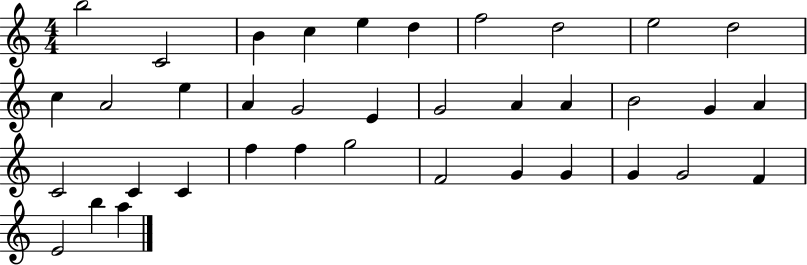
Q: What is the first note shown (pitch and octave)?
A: B5